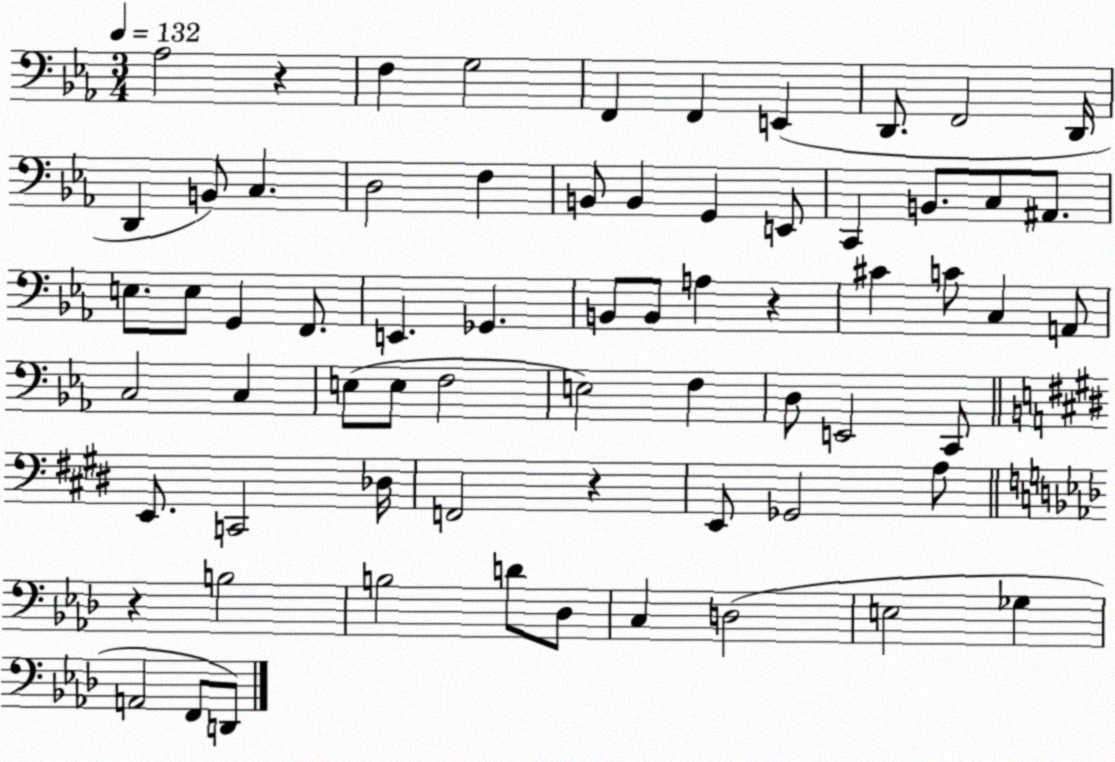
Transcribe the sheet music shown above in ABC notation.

X:1
T:
M:3/4
L:1/8
Q:1/4=132
K:Eb clef=bass
A,4 z2 | F,2 G,4 | F,,2 F,,2 (=E,,2 | D,,3/2 F,,4 D,,/2 |
D,,2 =B,,) C,3 | D,4 F,2 | =B,, =B,,2 G,,2 =E,, | C,,2 =B,,3/2 C, ^A,,3/2 |
=E,3/2 =E, G,,2 F,,3/2 | =E,,3 _G,,3 | =B,, =B,, =A,2 z2 | ^C2 =C =C,2 =A,, |
C,4 C,2 | (=E, =E, F,4 | =E,4) F,2 | D, =E,,4 C,, ||
K:E clef=bass
E,,3/2 =C,,4 _D,/2 | =F,,4 z2 | E,, _G,,4 A, ||
K:Ab clef=bass
z2 =B,4 | =B,4 =D _D, | C,2 (=D,4 | =E,4 _G,2 |
=A,,4 F,, =D,,) |]